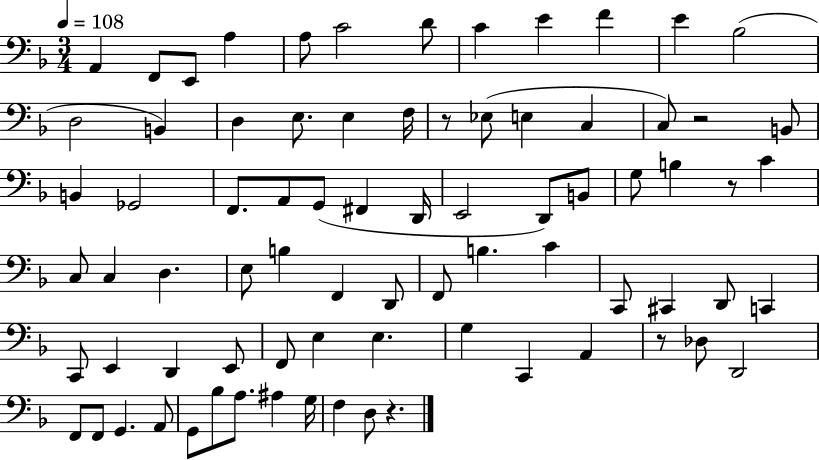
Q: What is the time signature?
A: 3/4